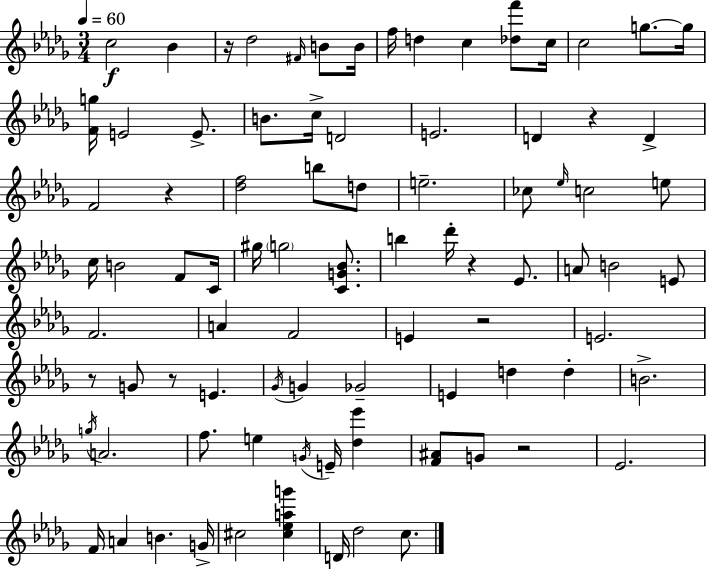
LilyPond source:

{
  \clef treble
  \numericTimeSignature
  \time 3/4
  \key bes \minor
  \tempo 4 = 60
  c''2\f bes'4 | r16 des''2 \grace { fis'16 } b'8 b'16 | f''16 d''4 c''4 <des'' f'''>8 c''16 | c''2 g''8.~ g''16 | \break <f' g''>16 e'2 e'8.-> | b'8. c''16-> d'2 | e'2. | d'4 r4 d'4-> | \break f'2 r4 | <des'' f''>2 b''8 d''8 | e''2.-- | ces''8 \grace { ees''16 } c''2 e''8 | \break c''16 b'2 f'8 c'16 | gis''16 \parenthesize g''2 <c' g' bes'>8. | b''4 des'''16-. r4 ees'8. | a'8 b'2 e'8 | \break f'2. | a'4 f'2 | e'4 r2 | e'2. | \break r8 g'8 r8 e'4. | \acciaccatura { ges'16 } g'4 ges'2-- | e'4 d''4 d''4-. | b'2.-> | \break \acciaccatura { g''16 } a'2. | f''8. e''4 \acciaccatura { g'16 } e'16-- <des'' ees'''>4 | <f' ais'>8 g'8 r2 | ees'2. | \break f'16 a'4 b'4. g'16-> | cis''2 <cis'' ees'' a'' g'''>4 | d'16 des''2 c''8. | \bar "|."
}